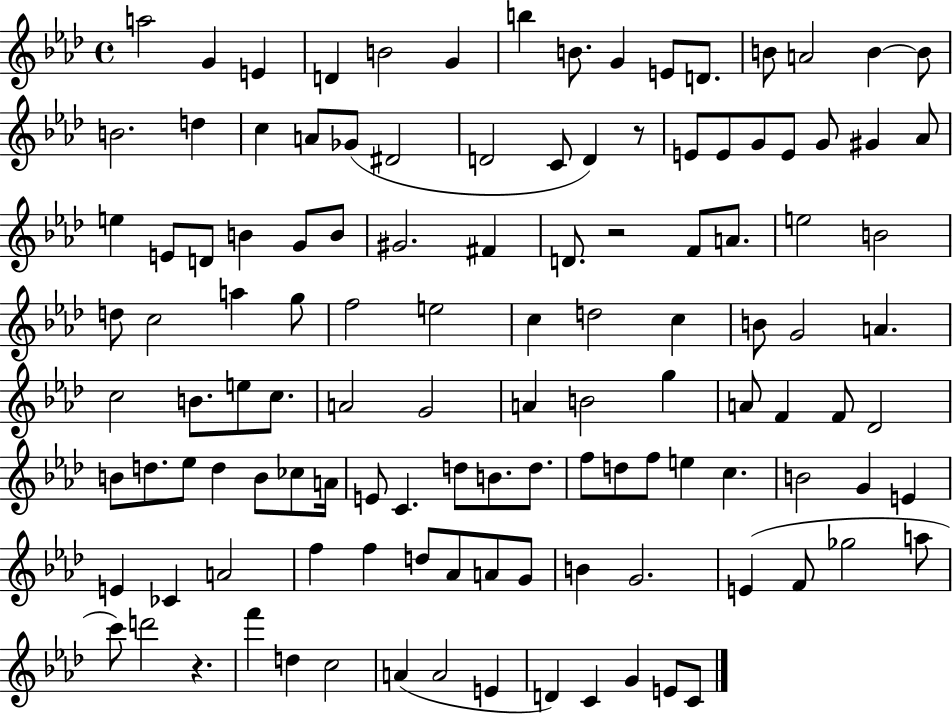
X:1
T:
M:C
L:1/8
K:Ab
=a4 G2 =E2 | =D2 =B4 G2 | =b2 =B3/2 G2 =E =D3/2 | =B =A4 =B2- =B |
=B6 =d2 | c2 =A (_G ^D4 | =D4 C =D2) z | =E =E G =E G ^G2 A |
=e2 =E =D =B2 G =B | ^G6 ^F2 | =D3/2 z4 F =A3/2 | =e4 =B4 |
=d c4 =a2 g | f4 =e4 | c2 =d4 c2 | =B G4 =A3 |
c4 =B3/2 =e c3/2 | =A4 G4 | =A2 =B4 g2 | =A F2 F D4 |
=B =d3/2 e =d2 =B _c =A/2 | =E C3 =d =B3/2 =d3/2 | f =d f =e2 c3 | =B4 G2 =E2 |
=E2 _C2 =A4 | f2 f2 =d A =A G | =B2 G6 | (=E2 F _g4 =a |
c') =d'4 z3 | f'2 =d2 c4 | (=A2 =A4 =E2 | =D2) C2 G2 =E C |]